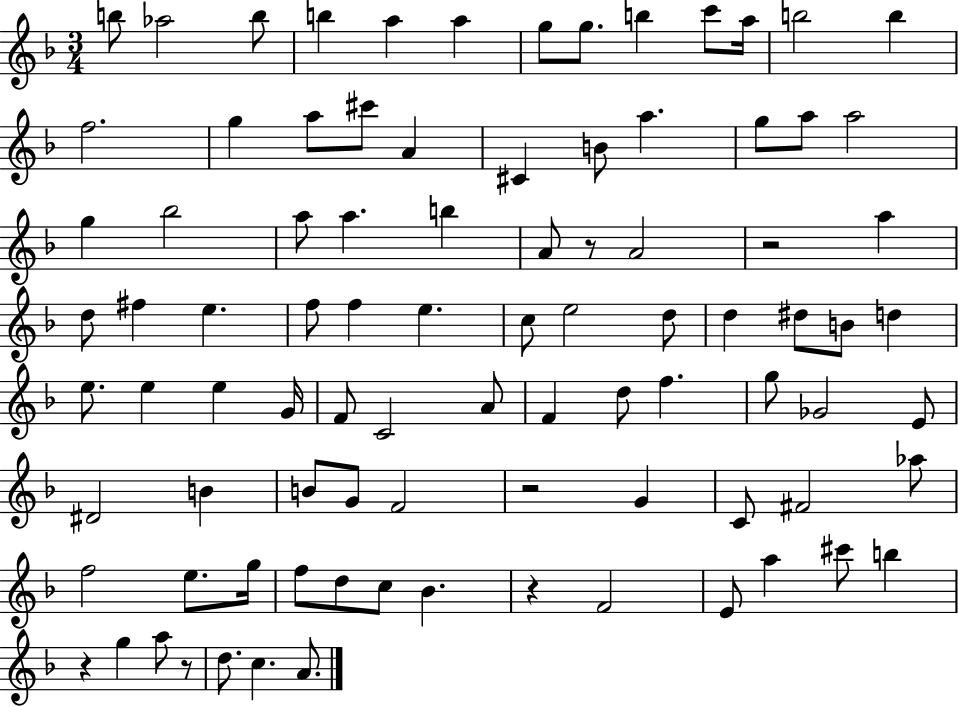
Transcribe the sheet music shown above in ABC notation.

X:1
T:
M:3/4
L:1/8
K:F
=b _a4 =b | =b2 a2 a2 | g g3/2 =b2 c' a/2 | =b4 =b2 |
f6 | g2 a ^c' A2 | ^C2 =B a3 | g a a4 |
g2 b4 | a a3 =b2 | A z A4 | z4 a2 |
d ^f2 e3 | f f2 e3 | c e4 d | d2 ^d =B =d2 |
e3/2 e2 e2 G/2 | F C4 A | F2 d f3 | g _G4 E |
^D4 =B2 | =B G F4 | z4 G2 | C ^F4 _a |
f4 e3/2 g/2 | f d c B3 | z2 F4 | E a2 ^c' =b2 |
z2 g2 a z | d3/2 c3 A3/2 |]